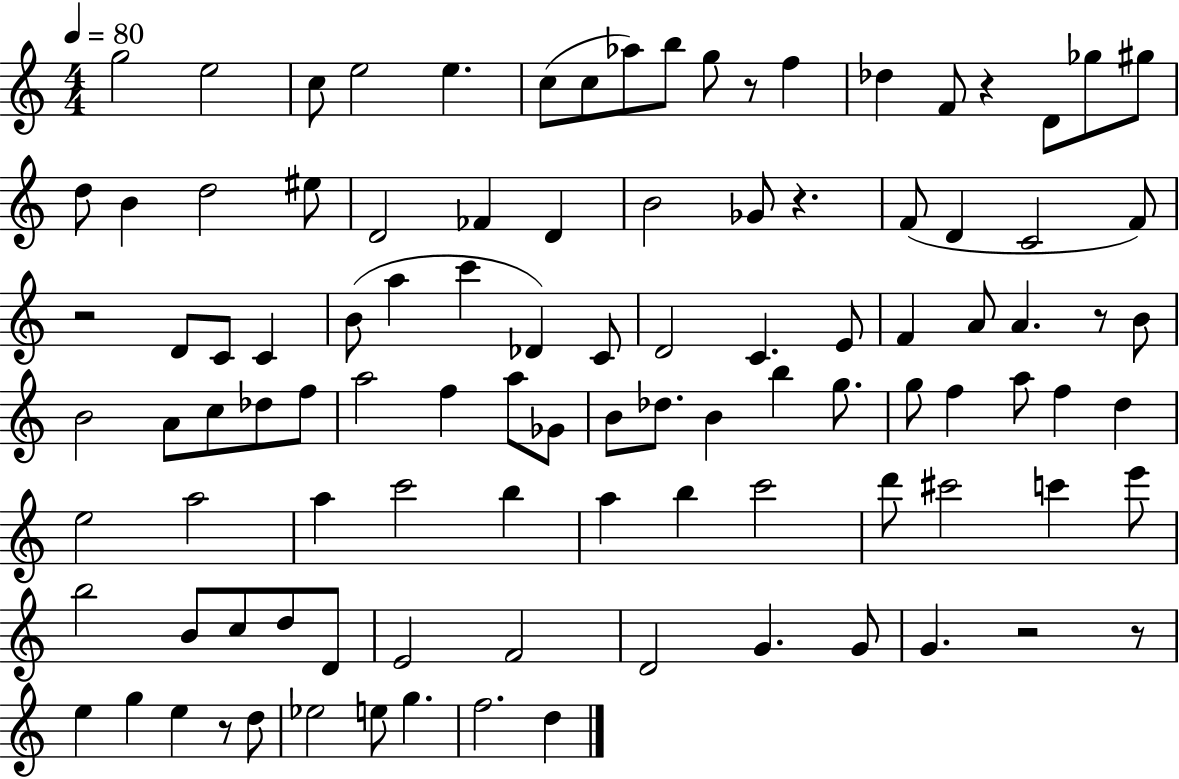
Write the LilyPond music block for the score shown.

{
  \clef treble
  \numericTimeSignature
  \time 4/4
  \key c \major
  \tempo 4 = 80
  g''2 e''2 | c''8 e''2 e''4. | c''8( c''8 aes''8) b''8 g''8 r8 f''4 | des''4 f'8 r4 d'8 ges''8 gis''8 | \break d''8 b'4 d''2 eis''8 | d'2 fes'4 d'4 | b'2 ges'8 r4. | f'8( d'4 c'2 f'8) | \break r2 d'8 c'8 c'4 | b'8( a''4 c'''4 des'4) c'8 | d'2 c'4. e'8 | f'4 a'8 a'4. r8 b'8 | \break b'2 a'8 c''8 des''8 f''8 | a''2 f''4 a''8 ges'8 | b'8 des''8. b'4 b''4 g''8. | g''8 f''4 a''8 f''4 d''4 | \break e''2 a''2 | a''4 c'''2 b''4 | a''4 b''4 c'''2 | d'''8 cis'''2 c'''4 e'''8 | \break b''2 b'8 c''8 d''8 d'8 | e'2 f'2 | d'2 g'4. g'8 | g'4. r2 r8 | \break e''4 g''4 e''4 r8 d''8 | ees''2 e''8 g''4. | f''2. d''4 | \bar "|."
}